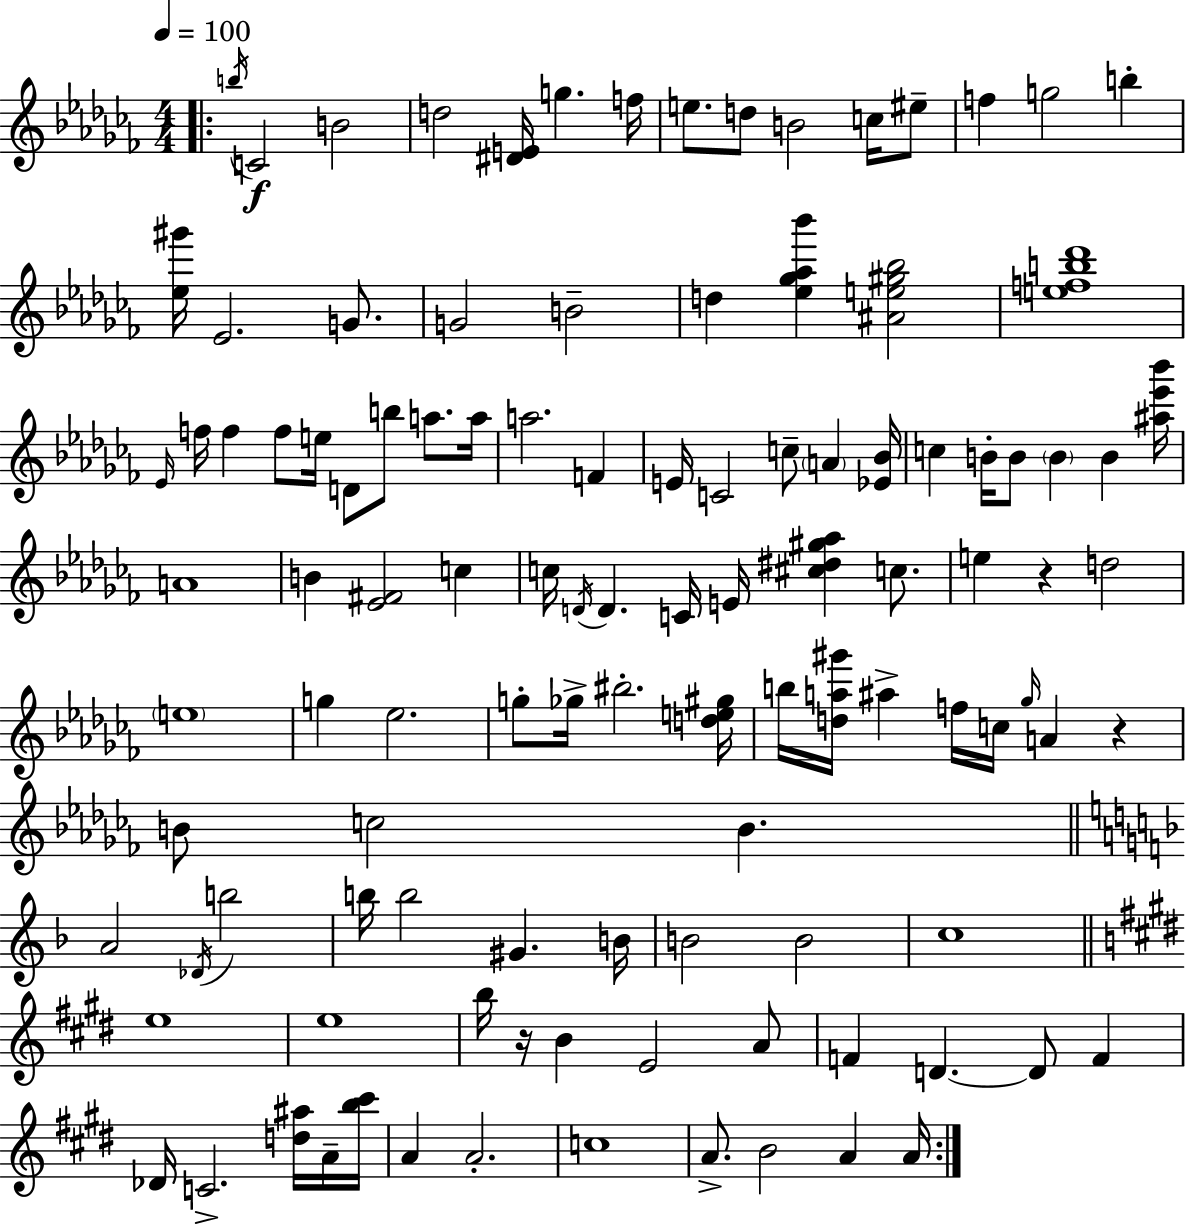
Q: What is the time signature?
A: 4/4